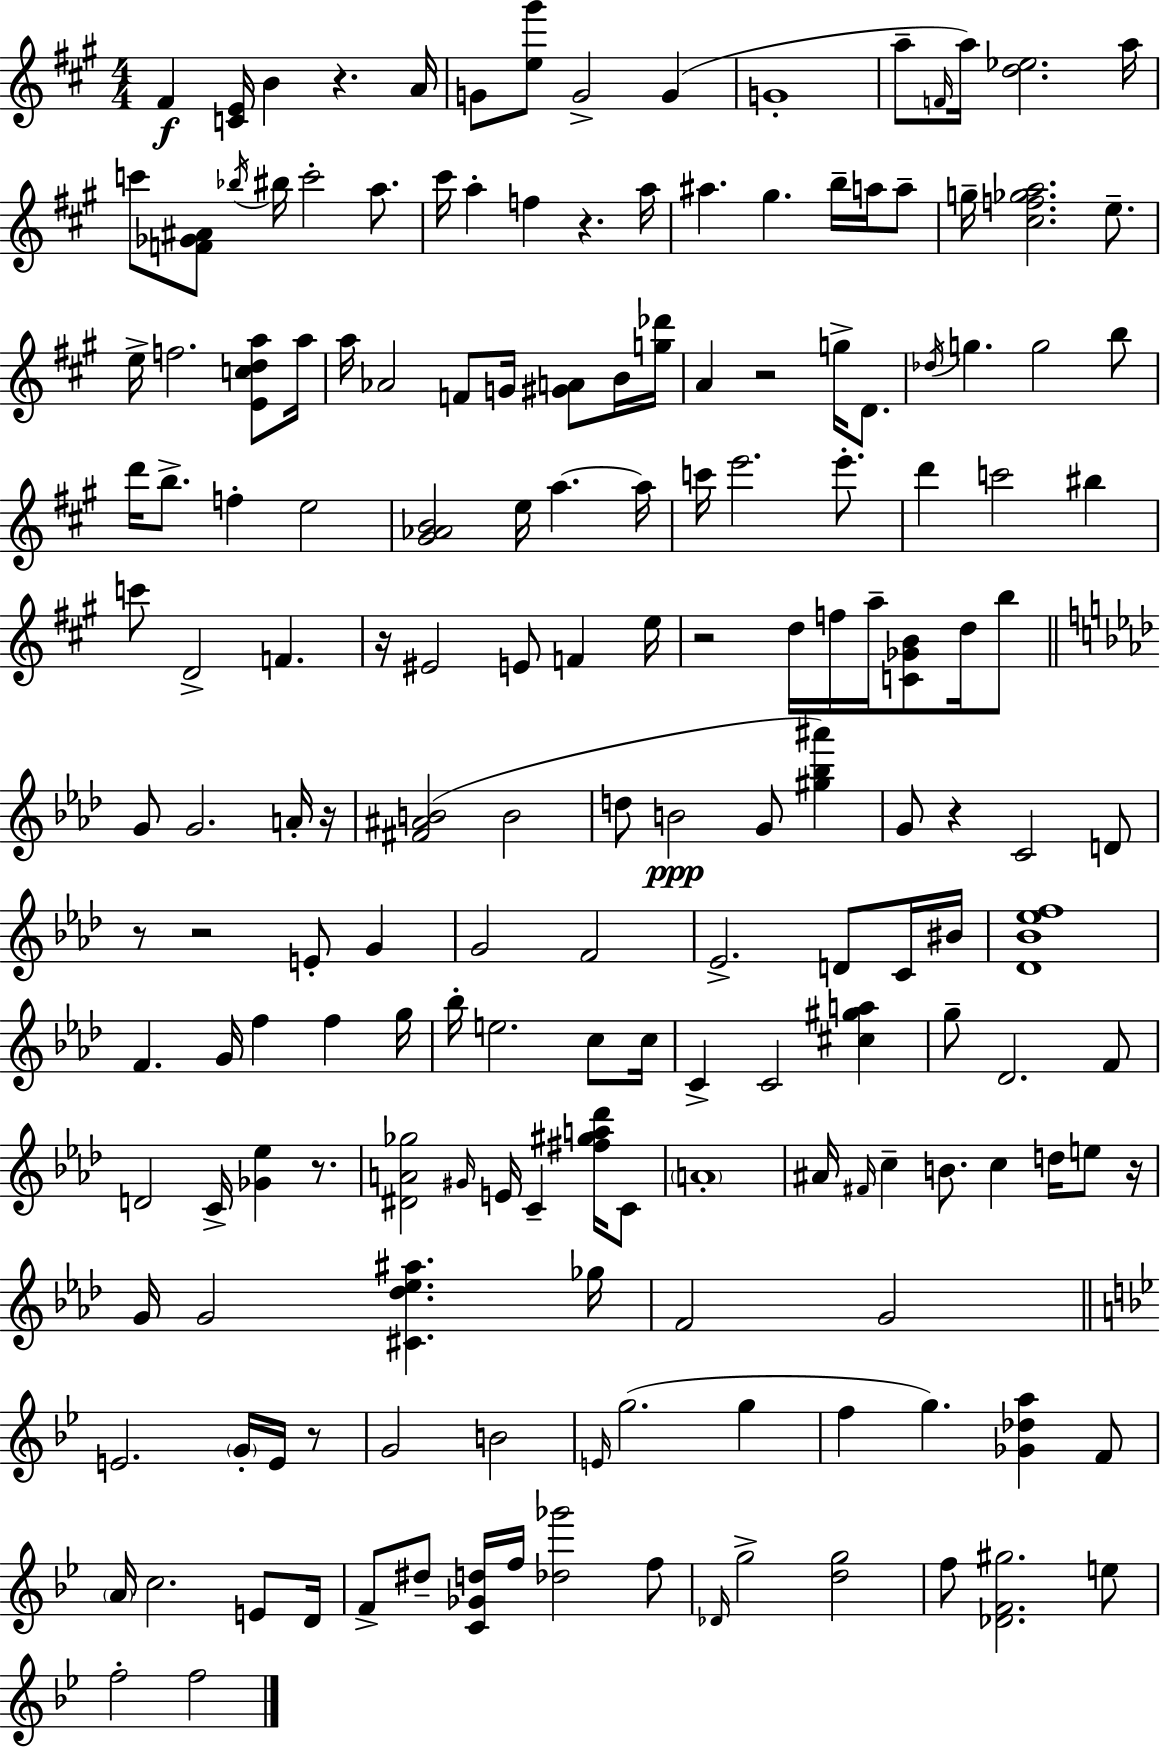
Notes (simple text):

F#4/q [C4,E4]/s B4/q R/q. A4/s G4/e [E5,G#6]/e G4/h G4/q G4/w A5/e {F4/s} A5/s [D5,Eb5]/h. A5/s C6/e [F4,Gb4,A#4]/e {Bb5/s} B#5/s C6/h A5/e. C#6/s A5/q F5/q R/q. A5/s A#5/q. G#5/q. B5/s A5/s A5/e G5/s [C#5,F5,Gb5,A5]/h. E5/e. E5/s F5/h. [E4,C5,D5,A5]/e A5/s A5/s Ab4/h F4/e G4/s [G#4,A4]/e B4/s [G5,Db6]/s A4/q R/h G5/s D4/e. {Db5/s} G5/q. G5/h B5/e D6/s B5/e. F5/q E5/h [G#4,Ab4,B4]/h E5/s A5/q. A5/s C6/s E6/h. E6/e. D6/q C6/h B#5/q C6/e D4/h F4/q. R/s E#4/h E4/e F4/q E5/s R/h D5/s F5/s A5/s [C4,Gb4,B4]/e D5/s B5/e G4/e G4/h. A4/s R/s [F#4,A#4,B4]/h B4/h D5/e B4/h G4/e [G#5,Bb5,A#6]/q G4/e R/q C4/h D4/e R/e R/h E4/e G4/q G4/h F4/h Eb4/h. D4/e C4/s B#4/s [Db4,Bb4,Eb5,F5]/w F4/q. G4/s F5/q F5/q G5/s Bb5/s E5/h. C5/e C5/s C4/q C4/h [C#5,G#5,A5]/q G5/e Db4/h. F4/e D4/h C4/s [Gb4,Eb5]/q R/e. [D#4,A4,Gb5]/h {G#4/s} E4/s C4/q [F#5,G#5,A5,Db6]/s C4/e A4/w A#4/s {F#4/s} C5/q B4/e. C5/q D5/s E5/e R/s G4/s G4/h [C#4,Db5,Eb5,A#5]/q. Gb5/s F4/h G4/h E4/h. G4/s E4/s R/e G4/h B4/h {E4/s} G5/h. G5/q F5/q G5/q. [Gb4,Db5,A5]/q F4/e A4/s C5/h. E4/e D4/s F4/e D#5/e [C4,Gb4,D5]/s F5/s [Db5,Gb6]/h F5/e {Db4/s} G5/h [D5,G5]/h F5/e [Db4,F4,G#5]/h. E5/e F5/h F5/h